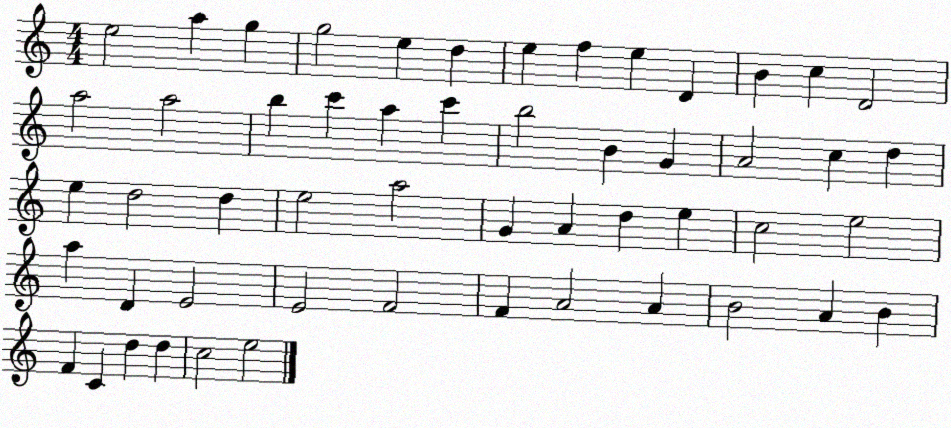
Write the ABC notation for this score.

X:1
T:
M:4/4
L:1/8
K:C
e4 a2 g2 | g4 e2 d2 | e2 f2 e2 D2 | B2 c2 D4 |
a4 a4 | b2 c'2 a2 c'2 | b4 B2 G2 | A4 c2 d2 |
e2 d4 d2 | e4 a4 | G2 A2 d2 e2 | c4 e4 |
a2 D2 E4 | E4 F4 | F2 A4 A2 | B4 A2 B2 |
F2 C2 d2 d2 | c4 e4 |]